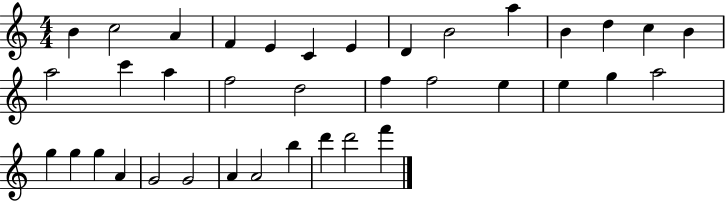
{
  \clef treble
  \numericTimeSignature
  \time 4/4
  \key c \major
  b'4 c''2 a'4 | f'4 e'4 c'4 e'4 | d'4 b'2 a''4 | b'4 d''4 c''4 b'4 | \break a''2 c'''4 a''4 | f''2 d''2 | f''4 f''2 e''4 | e''4 g''4 a''2 | \break g''4 g''4 g''4 a'4 | g'2 g'2 | a'4 a'2 b''4 | d'''4 d'''2 f'''4 | \break \bar "|."
}